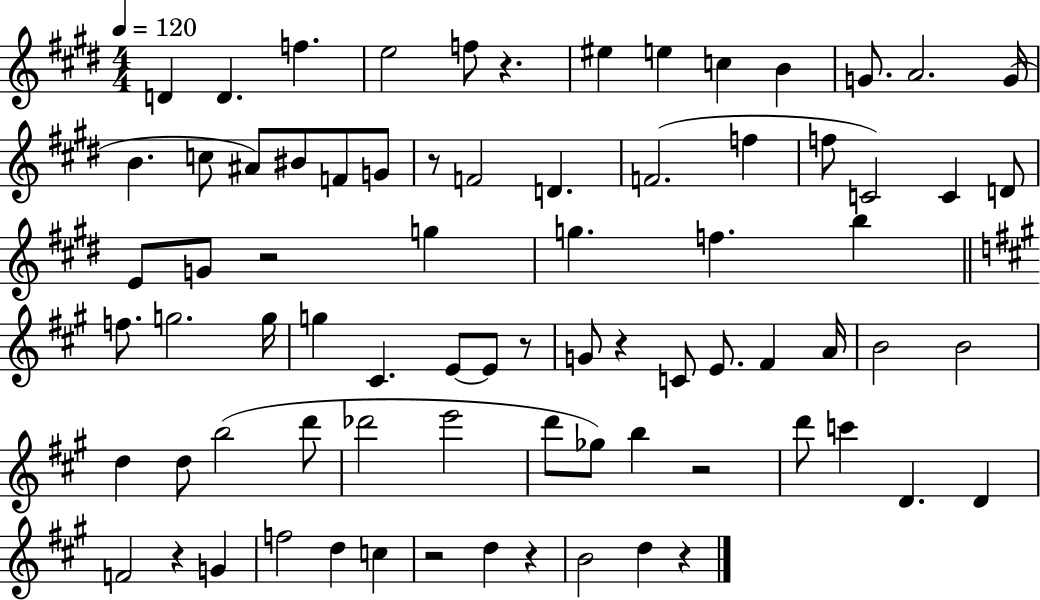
D4/q D4/q. F5/q. E5/h F5/e R/q. E#5/q E5/q C5/q B4/q G4/e. A4/h. G4/s B4/q. C5/e A#4/e B#4/e F4/e G4/e R/e F4/h D4/q. F4/h. F5/q F5/e C4/h C4/q D4/e E4/e G4/e R/h G5/q G5/q. F5/q. B5/q F5/e. G5/h. G5/s G5/q C#4/q. E4/e E4/e R/e G4/e R/q C4/e E4/e. F#4/q A4/s B4/h B4/h D5/q D5/e B5/h D6/e Db6/h E6/h D6/e Gb5/e B5/q R/h D6/e C6/q D4/q. D4/q F4/h R/q G4/q F5/h D5/q C5/q R/h D5/q R/q B4/h D5/q R/q